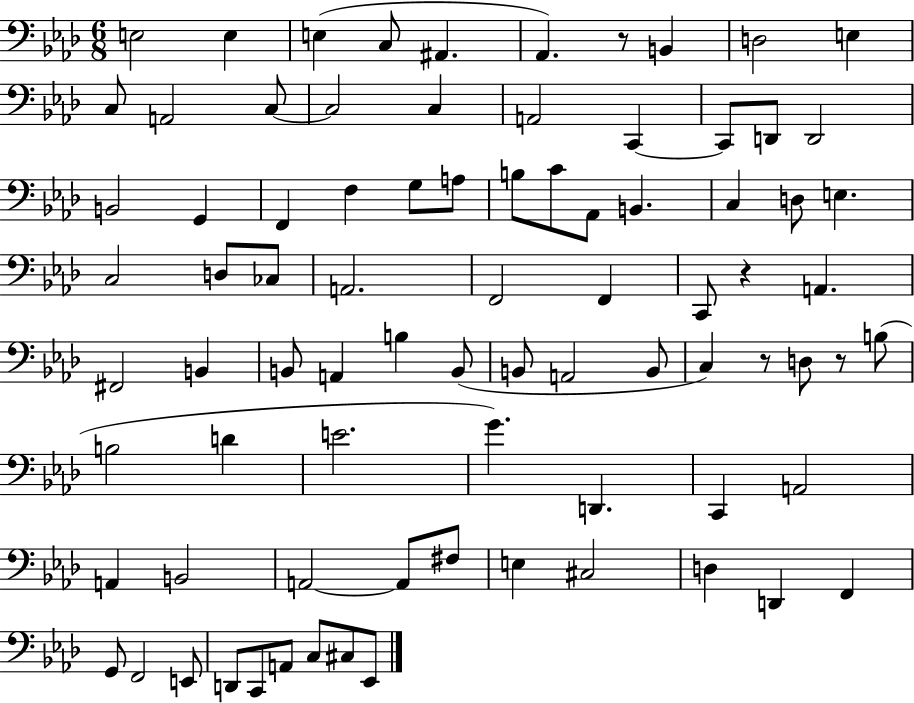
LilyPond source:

{
  \clef bass
  \numericTimeSignature
  \time 6/8
  \key aes \major
  e2 e4 | e4( c8 ais,4. | aes,4.) r8 b,4 | d2 e4 | \break c8 a,2 c8~ | c2 c4 | a,2 c,4~ | c,8 d,8 d,2 | \break b,2 g,4 | f,4 f4 g8 a8 | b8 c'8 aes,8 b,4. | c4 d8 e4. | \break c2 d8 ces8 | a,2. | f,2 f,4 | c,8 r4 a,4. | \break fis,2 b,4 | b,8 a,4 b4 b,8( | b,8 a,2 b,8 | c4) r8 d8 r8 b8( | \break b2 d'4 | e'2. | g'4.) d,4. | c,4 a,2 | \break a,4 b,2 | a,2~ a,8 fis8 | e4 cis2 | d4 d,4 f,4 | \break g,8 f,2 e,8 | d,8 c,8 a,8 c8 cis8 ees,8 | \bar "|."
}